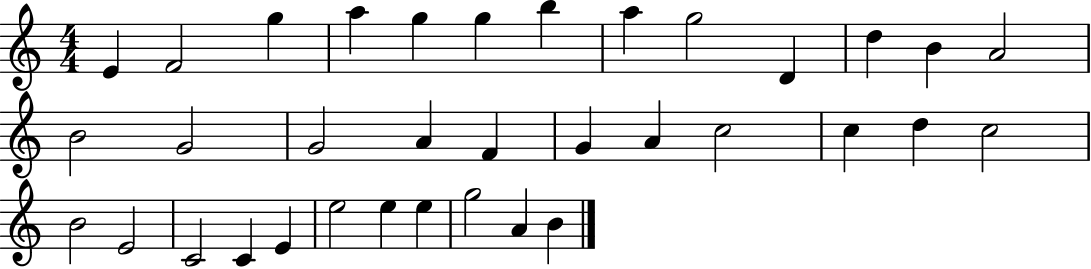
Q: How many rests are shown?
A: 0